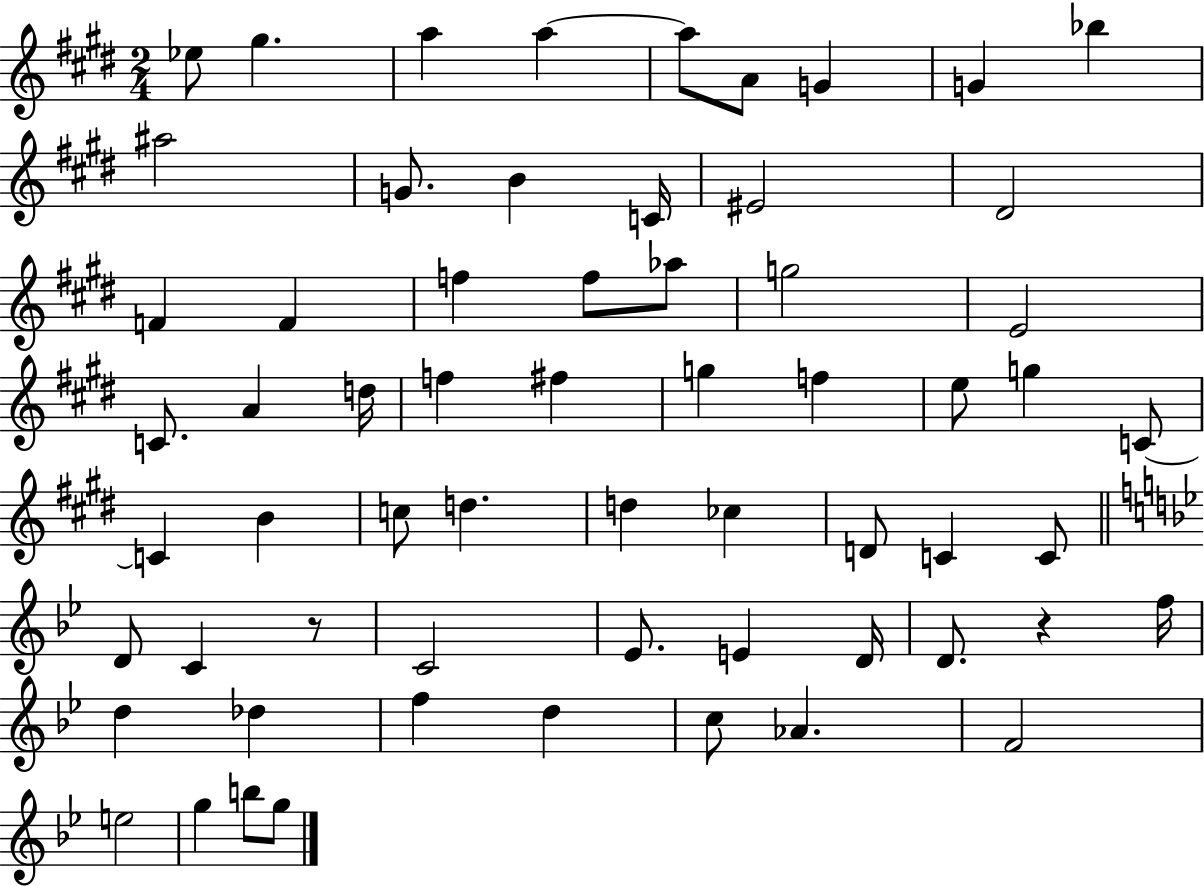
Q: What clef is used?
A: treble